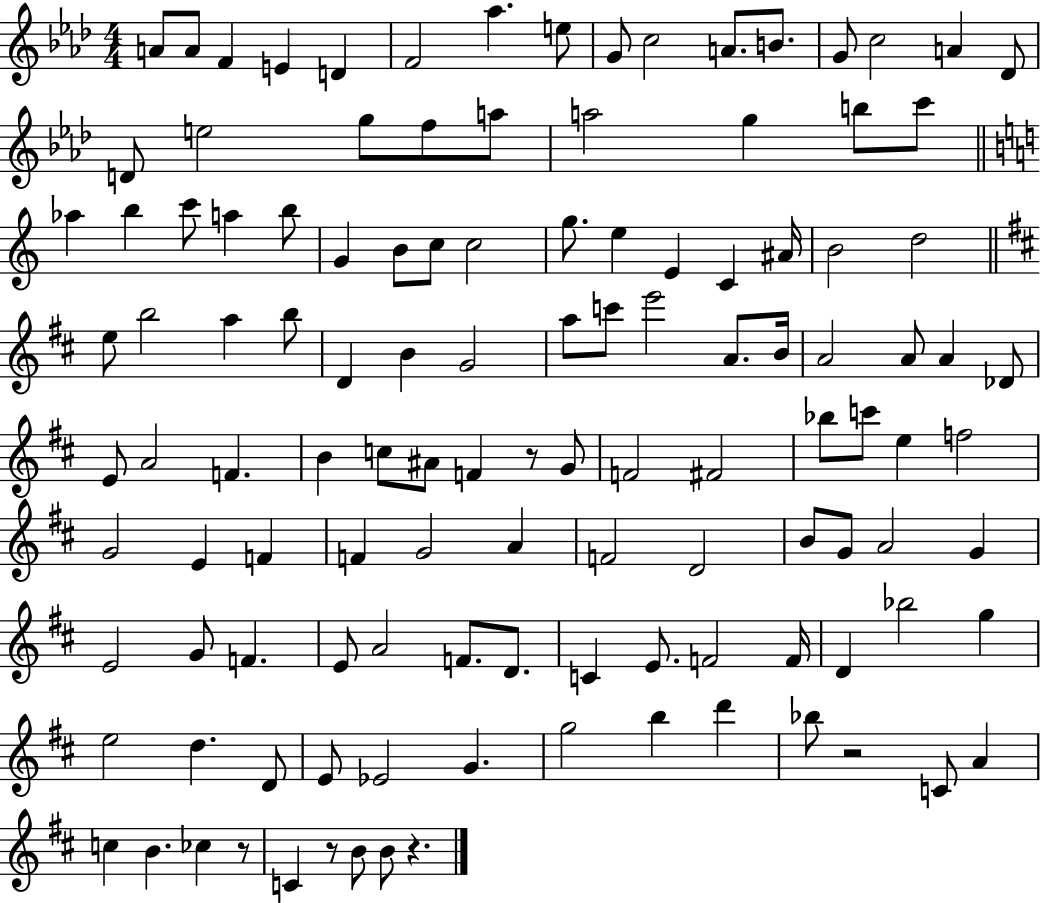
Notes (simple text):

A4/e A4/e F4/q E4/q D4/q F4/h Ab5/q. E5/e G4/e C5/h A4/e. B4/e. G4/e C5/h A4/q Db4/e D4/e E5/h G5/e F5/e A5/e A5/h G5/q B5/e C6/e Ab5/q B5/q C6/e A5/q B5/e G4/q B4/e C5/e C5/h G5/e. E5/q E4/q C4/q A#4/s B4/h D5/h E5/e B5/h A5/q B5/e D4/q B4/q G4/h A5/e C6/e E6/h A4/e. B4/s A4/h A4/e A4/q Db4/e E4/e A4/h F4/q. B4/q C5/e A#4/e F4/q R/e G4/e F4/h F#4/h Bb5/e C6/e E5/q F5/h G4/h E4/q F4/q F4/q G4/h A4/q F4/h D4/h B4/e G4/e A4/h G4/q E4/h G4/e F4/q. E4/e A4/h F4/e. D4/e. C4/q E4/e. F4/h F4/s D4/q Bb5/h G5/q E5/h D5/q. D4/e E4/e Eb4/h G4/q. G5/h B5/q D6/q Bb5/e R/h C4/e A4/q C5/q B4/q. Cb5/q R/e C4/q R/e B4/e B4/e R/q.